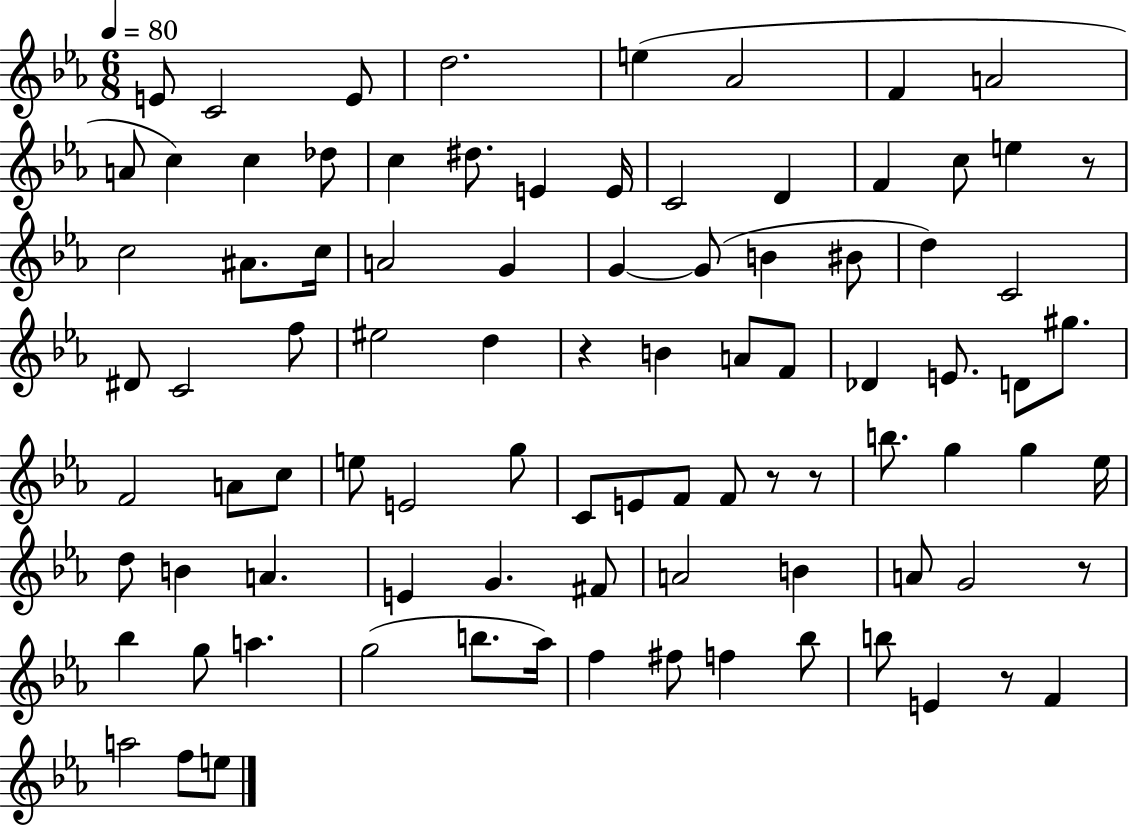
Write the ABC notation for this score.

X:1
T:
M:6/8
L:1/8
Q:1/4=80
K:Eb
=E C4 =E | d6 | (=e2 A4 | F2 =A4 |
=A c2) c2 _d | c2 ^d3/2 =E2 =E/2 | C4 D2 | F2 c =e2 z |
c4 ^A3/2 c/2 | =A4 G2 | G2- (G =B2 ^B | d2) C4 |
^D C4 f | ^e4 d2 | z2 =B2 =A F | _D2 =E3/2 =D ^g3/2 |
F4 =A c | =e =E4 g | C =E F F z z | =b3/2 g2 g2 e/2 |
d =B2 =A3 | =E2 G3 ^F | =A4 =B2 | =A G4 z |
b2 g =a3 | (g4 =b3/2 a/2) | f2 ^f =f2 b | =b =E2 z F2 |
=a4 f =e |]